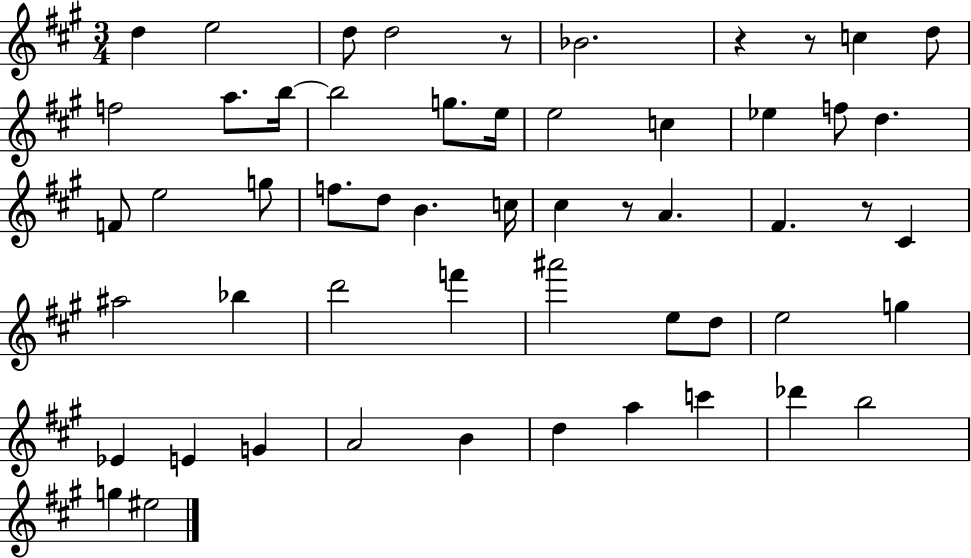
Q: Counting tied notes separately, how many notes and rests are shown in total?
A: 55